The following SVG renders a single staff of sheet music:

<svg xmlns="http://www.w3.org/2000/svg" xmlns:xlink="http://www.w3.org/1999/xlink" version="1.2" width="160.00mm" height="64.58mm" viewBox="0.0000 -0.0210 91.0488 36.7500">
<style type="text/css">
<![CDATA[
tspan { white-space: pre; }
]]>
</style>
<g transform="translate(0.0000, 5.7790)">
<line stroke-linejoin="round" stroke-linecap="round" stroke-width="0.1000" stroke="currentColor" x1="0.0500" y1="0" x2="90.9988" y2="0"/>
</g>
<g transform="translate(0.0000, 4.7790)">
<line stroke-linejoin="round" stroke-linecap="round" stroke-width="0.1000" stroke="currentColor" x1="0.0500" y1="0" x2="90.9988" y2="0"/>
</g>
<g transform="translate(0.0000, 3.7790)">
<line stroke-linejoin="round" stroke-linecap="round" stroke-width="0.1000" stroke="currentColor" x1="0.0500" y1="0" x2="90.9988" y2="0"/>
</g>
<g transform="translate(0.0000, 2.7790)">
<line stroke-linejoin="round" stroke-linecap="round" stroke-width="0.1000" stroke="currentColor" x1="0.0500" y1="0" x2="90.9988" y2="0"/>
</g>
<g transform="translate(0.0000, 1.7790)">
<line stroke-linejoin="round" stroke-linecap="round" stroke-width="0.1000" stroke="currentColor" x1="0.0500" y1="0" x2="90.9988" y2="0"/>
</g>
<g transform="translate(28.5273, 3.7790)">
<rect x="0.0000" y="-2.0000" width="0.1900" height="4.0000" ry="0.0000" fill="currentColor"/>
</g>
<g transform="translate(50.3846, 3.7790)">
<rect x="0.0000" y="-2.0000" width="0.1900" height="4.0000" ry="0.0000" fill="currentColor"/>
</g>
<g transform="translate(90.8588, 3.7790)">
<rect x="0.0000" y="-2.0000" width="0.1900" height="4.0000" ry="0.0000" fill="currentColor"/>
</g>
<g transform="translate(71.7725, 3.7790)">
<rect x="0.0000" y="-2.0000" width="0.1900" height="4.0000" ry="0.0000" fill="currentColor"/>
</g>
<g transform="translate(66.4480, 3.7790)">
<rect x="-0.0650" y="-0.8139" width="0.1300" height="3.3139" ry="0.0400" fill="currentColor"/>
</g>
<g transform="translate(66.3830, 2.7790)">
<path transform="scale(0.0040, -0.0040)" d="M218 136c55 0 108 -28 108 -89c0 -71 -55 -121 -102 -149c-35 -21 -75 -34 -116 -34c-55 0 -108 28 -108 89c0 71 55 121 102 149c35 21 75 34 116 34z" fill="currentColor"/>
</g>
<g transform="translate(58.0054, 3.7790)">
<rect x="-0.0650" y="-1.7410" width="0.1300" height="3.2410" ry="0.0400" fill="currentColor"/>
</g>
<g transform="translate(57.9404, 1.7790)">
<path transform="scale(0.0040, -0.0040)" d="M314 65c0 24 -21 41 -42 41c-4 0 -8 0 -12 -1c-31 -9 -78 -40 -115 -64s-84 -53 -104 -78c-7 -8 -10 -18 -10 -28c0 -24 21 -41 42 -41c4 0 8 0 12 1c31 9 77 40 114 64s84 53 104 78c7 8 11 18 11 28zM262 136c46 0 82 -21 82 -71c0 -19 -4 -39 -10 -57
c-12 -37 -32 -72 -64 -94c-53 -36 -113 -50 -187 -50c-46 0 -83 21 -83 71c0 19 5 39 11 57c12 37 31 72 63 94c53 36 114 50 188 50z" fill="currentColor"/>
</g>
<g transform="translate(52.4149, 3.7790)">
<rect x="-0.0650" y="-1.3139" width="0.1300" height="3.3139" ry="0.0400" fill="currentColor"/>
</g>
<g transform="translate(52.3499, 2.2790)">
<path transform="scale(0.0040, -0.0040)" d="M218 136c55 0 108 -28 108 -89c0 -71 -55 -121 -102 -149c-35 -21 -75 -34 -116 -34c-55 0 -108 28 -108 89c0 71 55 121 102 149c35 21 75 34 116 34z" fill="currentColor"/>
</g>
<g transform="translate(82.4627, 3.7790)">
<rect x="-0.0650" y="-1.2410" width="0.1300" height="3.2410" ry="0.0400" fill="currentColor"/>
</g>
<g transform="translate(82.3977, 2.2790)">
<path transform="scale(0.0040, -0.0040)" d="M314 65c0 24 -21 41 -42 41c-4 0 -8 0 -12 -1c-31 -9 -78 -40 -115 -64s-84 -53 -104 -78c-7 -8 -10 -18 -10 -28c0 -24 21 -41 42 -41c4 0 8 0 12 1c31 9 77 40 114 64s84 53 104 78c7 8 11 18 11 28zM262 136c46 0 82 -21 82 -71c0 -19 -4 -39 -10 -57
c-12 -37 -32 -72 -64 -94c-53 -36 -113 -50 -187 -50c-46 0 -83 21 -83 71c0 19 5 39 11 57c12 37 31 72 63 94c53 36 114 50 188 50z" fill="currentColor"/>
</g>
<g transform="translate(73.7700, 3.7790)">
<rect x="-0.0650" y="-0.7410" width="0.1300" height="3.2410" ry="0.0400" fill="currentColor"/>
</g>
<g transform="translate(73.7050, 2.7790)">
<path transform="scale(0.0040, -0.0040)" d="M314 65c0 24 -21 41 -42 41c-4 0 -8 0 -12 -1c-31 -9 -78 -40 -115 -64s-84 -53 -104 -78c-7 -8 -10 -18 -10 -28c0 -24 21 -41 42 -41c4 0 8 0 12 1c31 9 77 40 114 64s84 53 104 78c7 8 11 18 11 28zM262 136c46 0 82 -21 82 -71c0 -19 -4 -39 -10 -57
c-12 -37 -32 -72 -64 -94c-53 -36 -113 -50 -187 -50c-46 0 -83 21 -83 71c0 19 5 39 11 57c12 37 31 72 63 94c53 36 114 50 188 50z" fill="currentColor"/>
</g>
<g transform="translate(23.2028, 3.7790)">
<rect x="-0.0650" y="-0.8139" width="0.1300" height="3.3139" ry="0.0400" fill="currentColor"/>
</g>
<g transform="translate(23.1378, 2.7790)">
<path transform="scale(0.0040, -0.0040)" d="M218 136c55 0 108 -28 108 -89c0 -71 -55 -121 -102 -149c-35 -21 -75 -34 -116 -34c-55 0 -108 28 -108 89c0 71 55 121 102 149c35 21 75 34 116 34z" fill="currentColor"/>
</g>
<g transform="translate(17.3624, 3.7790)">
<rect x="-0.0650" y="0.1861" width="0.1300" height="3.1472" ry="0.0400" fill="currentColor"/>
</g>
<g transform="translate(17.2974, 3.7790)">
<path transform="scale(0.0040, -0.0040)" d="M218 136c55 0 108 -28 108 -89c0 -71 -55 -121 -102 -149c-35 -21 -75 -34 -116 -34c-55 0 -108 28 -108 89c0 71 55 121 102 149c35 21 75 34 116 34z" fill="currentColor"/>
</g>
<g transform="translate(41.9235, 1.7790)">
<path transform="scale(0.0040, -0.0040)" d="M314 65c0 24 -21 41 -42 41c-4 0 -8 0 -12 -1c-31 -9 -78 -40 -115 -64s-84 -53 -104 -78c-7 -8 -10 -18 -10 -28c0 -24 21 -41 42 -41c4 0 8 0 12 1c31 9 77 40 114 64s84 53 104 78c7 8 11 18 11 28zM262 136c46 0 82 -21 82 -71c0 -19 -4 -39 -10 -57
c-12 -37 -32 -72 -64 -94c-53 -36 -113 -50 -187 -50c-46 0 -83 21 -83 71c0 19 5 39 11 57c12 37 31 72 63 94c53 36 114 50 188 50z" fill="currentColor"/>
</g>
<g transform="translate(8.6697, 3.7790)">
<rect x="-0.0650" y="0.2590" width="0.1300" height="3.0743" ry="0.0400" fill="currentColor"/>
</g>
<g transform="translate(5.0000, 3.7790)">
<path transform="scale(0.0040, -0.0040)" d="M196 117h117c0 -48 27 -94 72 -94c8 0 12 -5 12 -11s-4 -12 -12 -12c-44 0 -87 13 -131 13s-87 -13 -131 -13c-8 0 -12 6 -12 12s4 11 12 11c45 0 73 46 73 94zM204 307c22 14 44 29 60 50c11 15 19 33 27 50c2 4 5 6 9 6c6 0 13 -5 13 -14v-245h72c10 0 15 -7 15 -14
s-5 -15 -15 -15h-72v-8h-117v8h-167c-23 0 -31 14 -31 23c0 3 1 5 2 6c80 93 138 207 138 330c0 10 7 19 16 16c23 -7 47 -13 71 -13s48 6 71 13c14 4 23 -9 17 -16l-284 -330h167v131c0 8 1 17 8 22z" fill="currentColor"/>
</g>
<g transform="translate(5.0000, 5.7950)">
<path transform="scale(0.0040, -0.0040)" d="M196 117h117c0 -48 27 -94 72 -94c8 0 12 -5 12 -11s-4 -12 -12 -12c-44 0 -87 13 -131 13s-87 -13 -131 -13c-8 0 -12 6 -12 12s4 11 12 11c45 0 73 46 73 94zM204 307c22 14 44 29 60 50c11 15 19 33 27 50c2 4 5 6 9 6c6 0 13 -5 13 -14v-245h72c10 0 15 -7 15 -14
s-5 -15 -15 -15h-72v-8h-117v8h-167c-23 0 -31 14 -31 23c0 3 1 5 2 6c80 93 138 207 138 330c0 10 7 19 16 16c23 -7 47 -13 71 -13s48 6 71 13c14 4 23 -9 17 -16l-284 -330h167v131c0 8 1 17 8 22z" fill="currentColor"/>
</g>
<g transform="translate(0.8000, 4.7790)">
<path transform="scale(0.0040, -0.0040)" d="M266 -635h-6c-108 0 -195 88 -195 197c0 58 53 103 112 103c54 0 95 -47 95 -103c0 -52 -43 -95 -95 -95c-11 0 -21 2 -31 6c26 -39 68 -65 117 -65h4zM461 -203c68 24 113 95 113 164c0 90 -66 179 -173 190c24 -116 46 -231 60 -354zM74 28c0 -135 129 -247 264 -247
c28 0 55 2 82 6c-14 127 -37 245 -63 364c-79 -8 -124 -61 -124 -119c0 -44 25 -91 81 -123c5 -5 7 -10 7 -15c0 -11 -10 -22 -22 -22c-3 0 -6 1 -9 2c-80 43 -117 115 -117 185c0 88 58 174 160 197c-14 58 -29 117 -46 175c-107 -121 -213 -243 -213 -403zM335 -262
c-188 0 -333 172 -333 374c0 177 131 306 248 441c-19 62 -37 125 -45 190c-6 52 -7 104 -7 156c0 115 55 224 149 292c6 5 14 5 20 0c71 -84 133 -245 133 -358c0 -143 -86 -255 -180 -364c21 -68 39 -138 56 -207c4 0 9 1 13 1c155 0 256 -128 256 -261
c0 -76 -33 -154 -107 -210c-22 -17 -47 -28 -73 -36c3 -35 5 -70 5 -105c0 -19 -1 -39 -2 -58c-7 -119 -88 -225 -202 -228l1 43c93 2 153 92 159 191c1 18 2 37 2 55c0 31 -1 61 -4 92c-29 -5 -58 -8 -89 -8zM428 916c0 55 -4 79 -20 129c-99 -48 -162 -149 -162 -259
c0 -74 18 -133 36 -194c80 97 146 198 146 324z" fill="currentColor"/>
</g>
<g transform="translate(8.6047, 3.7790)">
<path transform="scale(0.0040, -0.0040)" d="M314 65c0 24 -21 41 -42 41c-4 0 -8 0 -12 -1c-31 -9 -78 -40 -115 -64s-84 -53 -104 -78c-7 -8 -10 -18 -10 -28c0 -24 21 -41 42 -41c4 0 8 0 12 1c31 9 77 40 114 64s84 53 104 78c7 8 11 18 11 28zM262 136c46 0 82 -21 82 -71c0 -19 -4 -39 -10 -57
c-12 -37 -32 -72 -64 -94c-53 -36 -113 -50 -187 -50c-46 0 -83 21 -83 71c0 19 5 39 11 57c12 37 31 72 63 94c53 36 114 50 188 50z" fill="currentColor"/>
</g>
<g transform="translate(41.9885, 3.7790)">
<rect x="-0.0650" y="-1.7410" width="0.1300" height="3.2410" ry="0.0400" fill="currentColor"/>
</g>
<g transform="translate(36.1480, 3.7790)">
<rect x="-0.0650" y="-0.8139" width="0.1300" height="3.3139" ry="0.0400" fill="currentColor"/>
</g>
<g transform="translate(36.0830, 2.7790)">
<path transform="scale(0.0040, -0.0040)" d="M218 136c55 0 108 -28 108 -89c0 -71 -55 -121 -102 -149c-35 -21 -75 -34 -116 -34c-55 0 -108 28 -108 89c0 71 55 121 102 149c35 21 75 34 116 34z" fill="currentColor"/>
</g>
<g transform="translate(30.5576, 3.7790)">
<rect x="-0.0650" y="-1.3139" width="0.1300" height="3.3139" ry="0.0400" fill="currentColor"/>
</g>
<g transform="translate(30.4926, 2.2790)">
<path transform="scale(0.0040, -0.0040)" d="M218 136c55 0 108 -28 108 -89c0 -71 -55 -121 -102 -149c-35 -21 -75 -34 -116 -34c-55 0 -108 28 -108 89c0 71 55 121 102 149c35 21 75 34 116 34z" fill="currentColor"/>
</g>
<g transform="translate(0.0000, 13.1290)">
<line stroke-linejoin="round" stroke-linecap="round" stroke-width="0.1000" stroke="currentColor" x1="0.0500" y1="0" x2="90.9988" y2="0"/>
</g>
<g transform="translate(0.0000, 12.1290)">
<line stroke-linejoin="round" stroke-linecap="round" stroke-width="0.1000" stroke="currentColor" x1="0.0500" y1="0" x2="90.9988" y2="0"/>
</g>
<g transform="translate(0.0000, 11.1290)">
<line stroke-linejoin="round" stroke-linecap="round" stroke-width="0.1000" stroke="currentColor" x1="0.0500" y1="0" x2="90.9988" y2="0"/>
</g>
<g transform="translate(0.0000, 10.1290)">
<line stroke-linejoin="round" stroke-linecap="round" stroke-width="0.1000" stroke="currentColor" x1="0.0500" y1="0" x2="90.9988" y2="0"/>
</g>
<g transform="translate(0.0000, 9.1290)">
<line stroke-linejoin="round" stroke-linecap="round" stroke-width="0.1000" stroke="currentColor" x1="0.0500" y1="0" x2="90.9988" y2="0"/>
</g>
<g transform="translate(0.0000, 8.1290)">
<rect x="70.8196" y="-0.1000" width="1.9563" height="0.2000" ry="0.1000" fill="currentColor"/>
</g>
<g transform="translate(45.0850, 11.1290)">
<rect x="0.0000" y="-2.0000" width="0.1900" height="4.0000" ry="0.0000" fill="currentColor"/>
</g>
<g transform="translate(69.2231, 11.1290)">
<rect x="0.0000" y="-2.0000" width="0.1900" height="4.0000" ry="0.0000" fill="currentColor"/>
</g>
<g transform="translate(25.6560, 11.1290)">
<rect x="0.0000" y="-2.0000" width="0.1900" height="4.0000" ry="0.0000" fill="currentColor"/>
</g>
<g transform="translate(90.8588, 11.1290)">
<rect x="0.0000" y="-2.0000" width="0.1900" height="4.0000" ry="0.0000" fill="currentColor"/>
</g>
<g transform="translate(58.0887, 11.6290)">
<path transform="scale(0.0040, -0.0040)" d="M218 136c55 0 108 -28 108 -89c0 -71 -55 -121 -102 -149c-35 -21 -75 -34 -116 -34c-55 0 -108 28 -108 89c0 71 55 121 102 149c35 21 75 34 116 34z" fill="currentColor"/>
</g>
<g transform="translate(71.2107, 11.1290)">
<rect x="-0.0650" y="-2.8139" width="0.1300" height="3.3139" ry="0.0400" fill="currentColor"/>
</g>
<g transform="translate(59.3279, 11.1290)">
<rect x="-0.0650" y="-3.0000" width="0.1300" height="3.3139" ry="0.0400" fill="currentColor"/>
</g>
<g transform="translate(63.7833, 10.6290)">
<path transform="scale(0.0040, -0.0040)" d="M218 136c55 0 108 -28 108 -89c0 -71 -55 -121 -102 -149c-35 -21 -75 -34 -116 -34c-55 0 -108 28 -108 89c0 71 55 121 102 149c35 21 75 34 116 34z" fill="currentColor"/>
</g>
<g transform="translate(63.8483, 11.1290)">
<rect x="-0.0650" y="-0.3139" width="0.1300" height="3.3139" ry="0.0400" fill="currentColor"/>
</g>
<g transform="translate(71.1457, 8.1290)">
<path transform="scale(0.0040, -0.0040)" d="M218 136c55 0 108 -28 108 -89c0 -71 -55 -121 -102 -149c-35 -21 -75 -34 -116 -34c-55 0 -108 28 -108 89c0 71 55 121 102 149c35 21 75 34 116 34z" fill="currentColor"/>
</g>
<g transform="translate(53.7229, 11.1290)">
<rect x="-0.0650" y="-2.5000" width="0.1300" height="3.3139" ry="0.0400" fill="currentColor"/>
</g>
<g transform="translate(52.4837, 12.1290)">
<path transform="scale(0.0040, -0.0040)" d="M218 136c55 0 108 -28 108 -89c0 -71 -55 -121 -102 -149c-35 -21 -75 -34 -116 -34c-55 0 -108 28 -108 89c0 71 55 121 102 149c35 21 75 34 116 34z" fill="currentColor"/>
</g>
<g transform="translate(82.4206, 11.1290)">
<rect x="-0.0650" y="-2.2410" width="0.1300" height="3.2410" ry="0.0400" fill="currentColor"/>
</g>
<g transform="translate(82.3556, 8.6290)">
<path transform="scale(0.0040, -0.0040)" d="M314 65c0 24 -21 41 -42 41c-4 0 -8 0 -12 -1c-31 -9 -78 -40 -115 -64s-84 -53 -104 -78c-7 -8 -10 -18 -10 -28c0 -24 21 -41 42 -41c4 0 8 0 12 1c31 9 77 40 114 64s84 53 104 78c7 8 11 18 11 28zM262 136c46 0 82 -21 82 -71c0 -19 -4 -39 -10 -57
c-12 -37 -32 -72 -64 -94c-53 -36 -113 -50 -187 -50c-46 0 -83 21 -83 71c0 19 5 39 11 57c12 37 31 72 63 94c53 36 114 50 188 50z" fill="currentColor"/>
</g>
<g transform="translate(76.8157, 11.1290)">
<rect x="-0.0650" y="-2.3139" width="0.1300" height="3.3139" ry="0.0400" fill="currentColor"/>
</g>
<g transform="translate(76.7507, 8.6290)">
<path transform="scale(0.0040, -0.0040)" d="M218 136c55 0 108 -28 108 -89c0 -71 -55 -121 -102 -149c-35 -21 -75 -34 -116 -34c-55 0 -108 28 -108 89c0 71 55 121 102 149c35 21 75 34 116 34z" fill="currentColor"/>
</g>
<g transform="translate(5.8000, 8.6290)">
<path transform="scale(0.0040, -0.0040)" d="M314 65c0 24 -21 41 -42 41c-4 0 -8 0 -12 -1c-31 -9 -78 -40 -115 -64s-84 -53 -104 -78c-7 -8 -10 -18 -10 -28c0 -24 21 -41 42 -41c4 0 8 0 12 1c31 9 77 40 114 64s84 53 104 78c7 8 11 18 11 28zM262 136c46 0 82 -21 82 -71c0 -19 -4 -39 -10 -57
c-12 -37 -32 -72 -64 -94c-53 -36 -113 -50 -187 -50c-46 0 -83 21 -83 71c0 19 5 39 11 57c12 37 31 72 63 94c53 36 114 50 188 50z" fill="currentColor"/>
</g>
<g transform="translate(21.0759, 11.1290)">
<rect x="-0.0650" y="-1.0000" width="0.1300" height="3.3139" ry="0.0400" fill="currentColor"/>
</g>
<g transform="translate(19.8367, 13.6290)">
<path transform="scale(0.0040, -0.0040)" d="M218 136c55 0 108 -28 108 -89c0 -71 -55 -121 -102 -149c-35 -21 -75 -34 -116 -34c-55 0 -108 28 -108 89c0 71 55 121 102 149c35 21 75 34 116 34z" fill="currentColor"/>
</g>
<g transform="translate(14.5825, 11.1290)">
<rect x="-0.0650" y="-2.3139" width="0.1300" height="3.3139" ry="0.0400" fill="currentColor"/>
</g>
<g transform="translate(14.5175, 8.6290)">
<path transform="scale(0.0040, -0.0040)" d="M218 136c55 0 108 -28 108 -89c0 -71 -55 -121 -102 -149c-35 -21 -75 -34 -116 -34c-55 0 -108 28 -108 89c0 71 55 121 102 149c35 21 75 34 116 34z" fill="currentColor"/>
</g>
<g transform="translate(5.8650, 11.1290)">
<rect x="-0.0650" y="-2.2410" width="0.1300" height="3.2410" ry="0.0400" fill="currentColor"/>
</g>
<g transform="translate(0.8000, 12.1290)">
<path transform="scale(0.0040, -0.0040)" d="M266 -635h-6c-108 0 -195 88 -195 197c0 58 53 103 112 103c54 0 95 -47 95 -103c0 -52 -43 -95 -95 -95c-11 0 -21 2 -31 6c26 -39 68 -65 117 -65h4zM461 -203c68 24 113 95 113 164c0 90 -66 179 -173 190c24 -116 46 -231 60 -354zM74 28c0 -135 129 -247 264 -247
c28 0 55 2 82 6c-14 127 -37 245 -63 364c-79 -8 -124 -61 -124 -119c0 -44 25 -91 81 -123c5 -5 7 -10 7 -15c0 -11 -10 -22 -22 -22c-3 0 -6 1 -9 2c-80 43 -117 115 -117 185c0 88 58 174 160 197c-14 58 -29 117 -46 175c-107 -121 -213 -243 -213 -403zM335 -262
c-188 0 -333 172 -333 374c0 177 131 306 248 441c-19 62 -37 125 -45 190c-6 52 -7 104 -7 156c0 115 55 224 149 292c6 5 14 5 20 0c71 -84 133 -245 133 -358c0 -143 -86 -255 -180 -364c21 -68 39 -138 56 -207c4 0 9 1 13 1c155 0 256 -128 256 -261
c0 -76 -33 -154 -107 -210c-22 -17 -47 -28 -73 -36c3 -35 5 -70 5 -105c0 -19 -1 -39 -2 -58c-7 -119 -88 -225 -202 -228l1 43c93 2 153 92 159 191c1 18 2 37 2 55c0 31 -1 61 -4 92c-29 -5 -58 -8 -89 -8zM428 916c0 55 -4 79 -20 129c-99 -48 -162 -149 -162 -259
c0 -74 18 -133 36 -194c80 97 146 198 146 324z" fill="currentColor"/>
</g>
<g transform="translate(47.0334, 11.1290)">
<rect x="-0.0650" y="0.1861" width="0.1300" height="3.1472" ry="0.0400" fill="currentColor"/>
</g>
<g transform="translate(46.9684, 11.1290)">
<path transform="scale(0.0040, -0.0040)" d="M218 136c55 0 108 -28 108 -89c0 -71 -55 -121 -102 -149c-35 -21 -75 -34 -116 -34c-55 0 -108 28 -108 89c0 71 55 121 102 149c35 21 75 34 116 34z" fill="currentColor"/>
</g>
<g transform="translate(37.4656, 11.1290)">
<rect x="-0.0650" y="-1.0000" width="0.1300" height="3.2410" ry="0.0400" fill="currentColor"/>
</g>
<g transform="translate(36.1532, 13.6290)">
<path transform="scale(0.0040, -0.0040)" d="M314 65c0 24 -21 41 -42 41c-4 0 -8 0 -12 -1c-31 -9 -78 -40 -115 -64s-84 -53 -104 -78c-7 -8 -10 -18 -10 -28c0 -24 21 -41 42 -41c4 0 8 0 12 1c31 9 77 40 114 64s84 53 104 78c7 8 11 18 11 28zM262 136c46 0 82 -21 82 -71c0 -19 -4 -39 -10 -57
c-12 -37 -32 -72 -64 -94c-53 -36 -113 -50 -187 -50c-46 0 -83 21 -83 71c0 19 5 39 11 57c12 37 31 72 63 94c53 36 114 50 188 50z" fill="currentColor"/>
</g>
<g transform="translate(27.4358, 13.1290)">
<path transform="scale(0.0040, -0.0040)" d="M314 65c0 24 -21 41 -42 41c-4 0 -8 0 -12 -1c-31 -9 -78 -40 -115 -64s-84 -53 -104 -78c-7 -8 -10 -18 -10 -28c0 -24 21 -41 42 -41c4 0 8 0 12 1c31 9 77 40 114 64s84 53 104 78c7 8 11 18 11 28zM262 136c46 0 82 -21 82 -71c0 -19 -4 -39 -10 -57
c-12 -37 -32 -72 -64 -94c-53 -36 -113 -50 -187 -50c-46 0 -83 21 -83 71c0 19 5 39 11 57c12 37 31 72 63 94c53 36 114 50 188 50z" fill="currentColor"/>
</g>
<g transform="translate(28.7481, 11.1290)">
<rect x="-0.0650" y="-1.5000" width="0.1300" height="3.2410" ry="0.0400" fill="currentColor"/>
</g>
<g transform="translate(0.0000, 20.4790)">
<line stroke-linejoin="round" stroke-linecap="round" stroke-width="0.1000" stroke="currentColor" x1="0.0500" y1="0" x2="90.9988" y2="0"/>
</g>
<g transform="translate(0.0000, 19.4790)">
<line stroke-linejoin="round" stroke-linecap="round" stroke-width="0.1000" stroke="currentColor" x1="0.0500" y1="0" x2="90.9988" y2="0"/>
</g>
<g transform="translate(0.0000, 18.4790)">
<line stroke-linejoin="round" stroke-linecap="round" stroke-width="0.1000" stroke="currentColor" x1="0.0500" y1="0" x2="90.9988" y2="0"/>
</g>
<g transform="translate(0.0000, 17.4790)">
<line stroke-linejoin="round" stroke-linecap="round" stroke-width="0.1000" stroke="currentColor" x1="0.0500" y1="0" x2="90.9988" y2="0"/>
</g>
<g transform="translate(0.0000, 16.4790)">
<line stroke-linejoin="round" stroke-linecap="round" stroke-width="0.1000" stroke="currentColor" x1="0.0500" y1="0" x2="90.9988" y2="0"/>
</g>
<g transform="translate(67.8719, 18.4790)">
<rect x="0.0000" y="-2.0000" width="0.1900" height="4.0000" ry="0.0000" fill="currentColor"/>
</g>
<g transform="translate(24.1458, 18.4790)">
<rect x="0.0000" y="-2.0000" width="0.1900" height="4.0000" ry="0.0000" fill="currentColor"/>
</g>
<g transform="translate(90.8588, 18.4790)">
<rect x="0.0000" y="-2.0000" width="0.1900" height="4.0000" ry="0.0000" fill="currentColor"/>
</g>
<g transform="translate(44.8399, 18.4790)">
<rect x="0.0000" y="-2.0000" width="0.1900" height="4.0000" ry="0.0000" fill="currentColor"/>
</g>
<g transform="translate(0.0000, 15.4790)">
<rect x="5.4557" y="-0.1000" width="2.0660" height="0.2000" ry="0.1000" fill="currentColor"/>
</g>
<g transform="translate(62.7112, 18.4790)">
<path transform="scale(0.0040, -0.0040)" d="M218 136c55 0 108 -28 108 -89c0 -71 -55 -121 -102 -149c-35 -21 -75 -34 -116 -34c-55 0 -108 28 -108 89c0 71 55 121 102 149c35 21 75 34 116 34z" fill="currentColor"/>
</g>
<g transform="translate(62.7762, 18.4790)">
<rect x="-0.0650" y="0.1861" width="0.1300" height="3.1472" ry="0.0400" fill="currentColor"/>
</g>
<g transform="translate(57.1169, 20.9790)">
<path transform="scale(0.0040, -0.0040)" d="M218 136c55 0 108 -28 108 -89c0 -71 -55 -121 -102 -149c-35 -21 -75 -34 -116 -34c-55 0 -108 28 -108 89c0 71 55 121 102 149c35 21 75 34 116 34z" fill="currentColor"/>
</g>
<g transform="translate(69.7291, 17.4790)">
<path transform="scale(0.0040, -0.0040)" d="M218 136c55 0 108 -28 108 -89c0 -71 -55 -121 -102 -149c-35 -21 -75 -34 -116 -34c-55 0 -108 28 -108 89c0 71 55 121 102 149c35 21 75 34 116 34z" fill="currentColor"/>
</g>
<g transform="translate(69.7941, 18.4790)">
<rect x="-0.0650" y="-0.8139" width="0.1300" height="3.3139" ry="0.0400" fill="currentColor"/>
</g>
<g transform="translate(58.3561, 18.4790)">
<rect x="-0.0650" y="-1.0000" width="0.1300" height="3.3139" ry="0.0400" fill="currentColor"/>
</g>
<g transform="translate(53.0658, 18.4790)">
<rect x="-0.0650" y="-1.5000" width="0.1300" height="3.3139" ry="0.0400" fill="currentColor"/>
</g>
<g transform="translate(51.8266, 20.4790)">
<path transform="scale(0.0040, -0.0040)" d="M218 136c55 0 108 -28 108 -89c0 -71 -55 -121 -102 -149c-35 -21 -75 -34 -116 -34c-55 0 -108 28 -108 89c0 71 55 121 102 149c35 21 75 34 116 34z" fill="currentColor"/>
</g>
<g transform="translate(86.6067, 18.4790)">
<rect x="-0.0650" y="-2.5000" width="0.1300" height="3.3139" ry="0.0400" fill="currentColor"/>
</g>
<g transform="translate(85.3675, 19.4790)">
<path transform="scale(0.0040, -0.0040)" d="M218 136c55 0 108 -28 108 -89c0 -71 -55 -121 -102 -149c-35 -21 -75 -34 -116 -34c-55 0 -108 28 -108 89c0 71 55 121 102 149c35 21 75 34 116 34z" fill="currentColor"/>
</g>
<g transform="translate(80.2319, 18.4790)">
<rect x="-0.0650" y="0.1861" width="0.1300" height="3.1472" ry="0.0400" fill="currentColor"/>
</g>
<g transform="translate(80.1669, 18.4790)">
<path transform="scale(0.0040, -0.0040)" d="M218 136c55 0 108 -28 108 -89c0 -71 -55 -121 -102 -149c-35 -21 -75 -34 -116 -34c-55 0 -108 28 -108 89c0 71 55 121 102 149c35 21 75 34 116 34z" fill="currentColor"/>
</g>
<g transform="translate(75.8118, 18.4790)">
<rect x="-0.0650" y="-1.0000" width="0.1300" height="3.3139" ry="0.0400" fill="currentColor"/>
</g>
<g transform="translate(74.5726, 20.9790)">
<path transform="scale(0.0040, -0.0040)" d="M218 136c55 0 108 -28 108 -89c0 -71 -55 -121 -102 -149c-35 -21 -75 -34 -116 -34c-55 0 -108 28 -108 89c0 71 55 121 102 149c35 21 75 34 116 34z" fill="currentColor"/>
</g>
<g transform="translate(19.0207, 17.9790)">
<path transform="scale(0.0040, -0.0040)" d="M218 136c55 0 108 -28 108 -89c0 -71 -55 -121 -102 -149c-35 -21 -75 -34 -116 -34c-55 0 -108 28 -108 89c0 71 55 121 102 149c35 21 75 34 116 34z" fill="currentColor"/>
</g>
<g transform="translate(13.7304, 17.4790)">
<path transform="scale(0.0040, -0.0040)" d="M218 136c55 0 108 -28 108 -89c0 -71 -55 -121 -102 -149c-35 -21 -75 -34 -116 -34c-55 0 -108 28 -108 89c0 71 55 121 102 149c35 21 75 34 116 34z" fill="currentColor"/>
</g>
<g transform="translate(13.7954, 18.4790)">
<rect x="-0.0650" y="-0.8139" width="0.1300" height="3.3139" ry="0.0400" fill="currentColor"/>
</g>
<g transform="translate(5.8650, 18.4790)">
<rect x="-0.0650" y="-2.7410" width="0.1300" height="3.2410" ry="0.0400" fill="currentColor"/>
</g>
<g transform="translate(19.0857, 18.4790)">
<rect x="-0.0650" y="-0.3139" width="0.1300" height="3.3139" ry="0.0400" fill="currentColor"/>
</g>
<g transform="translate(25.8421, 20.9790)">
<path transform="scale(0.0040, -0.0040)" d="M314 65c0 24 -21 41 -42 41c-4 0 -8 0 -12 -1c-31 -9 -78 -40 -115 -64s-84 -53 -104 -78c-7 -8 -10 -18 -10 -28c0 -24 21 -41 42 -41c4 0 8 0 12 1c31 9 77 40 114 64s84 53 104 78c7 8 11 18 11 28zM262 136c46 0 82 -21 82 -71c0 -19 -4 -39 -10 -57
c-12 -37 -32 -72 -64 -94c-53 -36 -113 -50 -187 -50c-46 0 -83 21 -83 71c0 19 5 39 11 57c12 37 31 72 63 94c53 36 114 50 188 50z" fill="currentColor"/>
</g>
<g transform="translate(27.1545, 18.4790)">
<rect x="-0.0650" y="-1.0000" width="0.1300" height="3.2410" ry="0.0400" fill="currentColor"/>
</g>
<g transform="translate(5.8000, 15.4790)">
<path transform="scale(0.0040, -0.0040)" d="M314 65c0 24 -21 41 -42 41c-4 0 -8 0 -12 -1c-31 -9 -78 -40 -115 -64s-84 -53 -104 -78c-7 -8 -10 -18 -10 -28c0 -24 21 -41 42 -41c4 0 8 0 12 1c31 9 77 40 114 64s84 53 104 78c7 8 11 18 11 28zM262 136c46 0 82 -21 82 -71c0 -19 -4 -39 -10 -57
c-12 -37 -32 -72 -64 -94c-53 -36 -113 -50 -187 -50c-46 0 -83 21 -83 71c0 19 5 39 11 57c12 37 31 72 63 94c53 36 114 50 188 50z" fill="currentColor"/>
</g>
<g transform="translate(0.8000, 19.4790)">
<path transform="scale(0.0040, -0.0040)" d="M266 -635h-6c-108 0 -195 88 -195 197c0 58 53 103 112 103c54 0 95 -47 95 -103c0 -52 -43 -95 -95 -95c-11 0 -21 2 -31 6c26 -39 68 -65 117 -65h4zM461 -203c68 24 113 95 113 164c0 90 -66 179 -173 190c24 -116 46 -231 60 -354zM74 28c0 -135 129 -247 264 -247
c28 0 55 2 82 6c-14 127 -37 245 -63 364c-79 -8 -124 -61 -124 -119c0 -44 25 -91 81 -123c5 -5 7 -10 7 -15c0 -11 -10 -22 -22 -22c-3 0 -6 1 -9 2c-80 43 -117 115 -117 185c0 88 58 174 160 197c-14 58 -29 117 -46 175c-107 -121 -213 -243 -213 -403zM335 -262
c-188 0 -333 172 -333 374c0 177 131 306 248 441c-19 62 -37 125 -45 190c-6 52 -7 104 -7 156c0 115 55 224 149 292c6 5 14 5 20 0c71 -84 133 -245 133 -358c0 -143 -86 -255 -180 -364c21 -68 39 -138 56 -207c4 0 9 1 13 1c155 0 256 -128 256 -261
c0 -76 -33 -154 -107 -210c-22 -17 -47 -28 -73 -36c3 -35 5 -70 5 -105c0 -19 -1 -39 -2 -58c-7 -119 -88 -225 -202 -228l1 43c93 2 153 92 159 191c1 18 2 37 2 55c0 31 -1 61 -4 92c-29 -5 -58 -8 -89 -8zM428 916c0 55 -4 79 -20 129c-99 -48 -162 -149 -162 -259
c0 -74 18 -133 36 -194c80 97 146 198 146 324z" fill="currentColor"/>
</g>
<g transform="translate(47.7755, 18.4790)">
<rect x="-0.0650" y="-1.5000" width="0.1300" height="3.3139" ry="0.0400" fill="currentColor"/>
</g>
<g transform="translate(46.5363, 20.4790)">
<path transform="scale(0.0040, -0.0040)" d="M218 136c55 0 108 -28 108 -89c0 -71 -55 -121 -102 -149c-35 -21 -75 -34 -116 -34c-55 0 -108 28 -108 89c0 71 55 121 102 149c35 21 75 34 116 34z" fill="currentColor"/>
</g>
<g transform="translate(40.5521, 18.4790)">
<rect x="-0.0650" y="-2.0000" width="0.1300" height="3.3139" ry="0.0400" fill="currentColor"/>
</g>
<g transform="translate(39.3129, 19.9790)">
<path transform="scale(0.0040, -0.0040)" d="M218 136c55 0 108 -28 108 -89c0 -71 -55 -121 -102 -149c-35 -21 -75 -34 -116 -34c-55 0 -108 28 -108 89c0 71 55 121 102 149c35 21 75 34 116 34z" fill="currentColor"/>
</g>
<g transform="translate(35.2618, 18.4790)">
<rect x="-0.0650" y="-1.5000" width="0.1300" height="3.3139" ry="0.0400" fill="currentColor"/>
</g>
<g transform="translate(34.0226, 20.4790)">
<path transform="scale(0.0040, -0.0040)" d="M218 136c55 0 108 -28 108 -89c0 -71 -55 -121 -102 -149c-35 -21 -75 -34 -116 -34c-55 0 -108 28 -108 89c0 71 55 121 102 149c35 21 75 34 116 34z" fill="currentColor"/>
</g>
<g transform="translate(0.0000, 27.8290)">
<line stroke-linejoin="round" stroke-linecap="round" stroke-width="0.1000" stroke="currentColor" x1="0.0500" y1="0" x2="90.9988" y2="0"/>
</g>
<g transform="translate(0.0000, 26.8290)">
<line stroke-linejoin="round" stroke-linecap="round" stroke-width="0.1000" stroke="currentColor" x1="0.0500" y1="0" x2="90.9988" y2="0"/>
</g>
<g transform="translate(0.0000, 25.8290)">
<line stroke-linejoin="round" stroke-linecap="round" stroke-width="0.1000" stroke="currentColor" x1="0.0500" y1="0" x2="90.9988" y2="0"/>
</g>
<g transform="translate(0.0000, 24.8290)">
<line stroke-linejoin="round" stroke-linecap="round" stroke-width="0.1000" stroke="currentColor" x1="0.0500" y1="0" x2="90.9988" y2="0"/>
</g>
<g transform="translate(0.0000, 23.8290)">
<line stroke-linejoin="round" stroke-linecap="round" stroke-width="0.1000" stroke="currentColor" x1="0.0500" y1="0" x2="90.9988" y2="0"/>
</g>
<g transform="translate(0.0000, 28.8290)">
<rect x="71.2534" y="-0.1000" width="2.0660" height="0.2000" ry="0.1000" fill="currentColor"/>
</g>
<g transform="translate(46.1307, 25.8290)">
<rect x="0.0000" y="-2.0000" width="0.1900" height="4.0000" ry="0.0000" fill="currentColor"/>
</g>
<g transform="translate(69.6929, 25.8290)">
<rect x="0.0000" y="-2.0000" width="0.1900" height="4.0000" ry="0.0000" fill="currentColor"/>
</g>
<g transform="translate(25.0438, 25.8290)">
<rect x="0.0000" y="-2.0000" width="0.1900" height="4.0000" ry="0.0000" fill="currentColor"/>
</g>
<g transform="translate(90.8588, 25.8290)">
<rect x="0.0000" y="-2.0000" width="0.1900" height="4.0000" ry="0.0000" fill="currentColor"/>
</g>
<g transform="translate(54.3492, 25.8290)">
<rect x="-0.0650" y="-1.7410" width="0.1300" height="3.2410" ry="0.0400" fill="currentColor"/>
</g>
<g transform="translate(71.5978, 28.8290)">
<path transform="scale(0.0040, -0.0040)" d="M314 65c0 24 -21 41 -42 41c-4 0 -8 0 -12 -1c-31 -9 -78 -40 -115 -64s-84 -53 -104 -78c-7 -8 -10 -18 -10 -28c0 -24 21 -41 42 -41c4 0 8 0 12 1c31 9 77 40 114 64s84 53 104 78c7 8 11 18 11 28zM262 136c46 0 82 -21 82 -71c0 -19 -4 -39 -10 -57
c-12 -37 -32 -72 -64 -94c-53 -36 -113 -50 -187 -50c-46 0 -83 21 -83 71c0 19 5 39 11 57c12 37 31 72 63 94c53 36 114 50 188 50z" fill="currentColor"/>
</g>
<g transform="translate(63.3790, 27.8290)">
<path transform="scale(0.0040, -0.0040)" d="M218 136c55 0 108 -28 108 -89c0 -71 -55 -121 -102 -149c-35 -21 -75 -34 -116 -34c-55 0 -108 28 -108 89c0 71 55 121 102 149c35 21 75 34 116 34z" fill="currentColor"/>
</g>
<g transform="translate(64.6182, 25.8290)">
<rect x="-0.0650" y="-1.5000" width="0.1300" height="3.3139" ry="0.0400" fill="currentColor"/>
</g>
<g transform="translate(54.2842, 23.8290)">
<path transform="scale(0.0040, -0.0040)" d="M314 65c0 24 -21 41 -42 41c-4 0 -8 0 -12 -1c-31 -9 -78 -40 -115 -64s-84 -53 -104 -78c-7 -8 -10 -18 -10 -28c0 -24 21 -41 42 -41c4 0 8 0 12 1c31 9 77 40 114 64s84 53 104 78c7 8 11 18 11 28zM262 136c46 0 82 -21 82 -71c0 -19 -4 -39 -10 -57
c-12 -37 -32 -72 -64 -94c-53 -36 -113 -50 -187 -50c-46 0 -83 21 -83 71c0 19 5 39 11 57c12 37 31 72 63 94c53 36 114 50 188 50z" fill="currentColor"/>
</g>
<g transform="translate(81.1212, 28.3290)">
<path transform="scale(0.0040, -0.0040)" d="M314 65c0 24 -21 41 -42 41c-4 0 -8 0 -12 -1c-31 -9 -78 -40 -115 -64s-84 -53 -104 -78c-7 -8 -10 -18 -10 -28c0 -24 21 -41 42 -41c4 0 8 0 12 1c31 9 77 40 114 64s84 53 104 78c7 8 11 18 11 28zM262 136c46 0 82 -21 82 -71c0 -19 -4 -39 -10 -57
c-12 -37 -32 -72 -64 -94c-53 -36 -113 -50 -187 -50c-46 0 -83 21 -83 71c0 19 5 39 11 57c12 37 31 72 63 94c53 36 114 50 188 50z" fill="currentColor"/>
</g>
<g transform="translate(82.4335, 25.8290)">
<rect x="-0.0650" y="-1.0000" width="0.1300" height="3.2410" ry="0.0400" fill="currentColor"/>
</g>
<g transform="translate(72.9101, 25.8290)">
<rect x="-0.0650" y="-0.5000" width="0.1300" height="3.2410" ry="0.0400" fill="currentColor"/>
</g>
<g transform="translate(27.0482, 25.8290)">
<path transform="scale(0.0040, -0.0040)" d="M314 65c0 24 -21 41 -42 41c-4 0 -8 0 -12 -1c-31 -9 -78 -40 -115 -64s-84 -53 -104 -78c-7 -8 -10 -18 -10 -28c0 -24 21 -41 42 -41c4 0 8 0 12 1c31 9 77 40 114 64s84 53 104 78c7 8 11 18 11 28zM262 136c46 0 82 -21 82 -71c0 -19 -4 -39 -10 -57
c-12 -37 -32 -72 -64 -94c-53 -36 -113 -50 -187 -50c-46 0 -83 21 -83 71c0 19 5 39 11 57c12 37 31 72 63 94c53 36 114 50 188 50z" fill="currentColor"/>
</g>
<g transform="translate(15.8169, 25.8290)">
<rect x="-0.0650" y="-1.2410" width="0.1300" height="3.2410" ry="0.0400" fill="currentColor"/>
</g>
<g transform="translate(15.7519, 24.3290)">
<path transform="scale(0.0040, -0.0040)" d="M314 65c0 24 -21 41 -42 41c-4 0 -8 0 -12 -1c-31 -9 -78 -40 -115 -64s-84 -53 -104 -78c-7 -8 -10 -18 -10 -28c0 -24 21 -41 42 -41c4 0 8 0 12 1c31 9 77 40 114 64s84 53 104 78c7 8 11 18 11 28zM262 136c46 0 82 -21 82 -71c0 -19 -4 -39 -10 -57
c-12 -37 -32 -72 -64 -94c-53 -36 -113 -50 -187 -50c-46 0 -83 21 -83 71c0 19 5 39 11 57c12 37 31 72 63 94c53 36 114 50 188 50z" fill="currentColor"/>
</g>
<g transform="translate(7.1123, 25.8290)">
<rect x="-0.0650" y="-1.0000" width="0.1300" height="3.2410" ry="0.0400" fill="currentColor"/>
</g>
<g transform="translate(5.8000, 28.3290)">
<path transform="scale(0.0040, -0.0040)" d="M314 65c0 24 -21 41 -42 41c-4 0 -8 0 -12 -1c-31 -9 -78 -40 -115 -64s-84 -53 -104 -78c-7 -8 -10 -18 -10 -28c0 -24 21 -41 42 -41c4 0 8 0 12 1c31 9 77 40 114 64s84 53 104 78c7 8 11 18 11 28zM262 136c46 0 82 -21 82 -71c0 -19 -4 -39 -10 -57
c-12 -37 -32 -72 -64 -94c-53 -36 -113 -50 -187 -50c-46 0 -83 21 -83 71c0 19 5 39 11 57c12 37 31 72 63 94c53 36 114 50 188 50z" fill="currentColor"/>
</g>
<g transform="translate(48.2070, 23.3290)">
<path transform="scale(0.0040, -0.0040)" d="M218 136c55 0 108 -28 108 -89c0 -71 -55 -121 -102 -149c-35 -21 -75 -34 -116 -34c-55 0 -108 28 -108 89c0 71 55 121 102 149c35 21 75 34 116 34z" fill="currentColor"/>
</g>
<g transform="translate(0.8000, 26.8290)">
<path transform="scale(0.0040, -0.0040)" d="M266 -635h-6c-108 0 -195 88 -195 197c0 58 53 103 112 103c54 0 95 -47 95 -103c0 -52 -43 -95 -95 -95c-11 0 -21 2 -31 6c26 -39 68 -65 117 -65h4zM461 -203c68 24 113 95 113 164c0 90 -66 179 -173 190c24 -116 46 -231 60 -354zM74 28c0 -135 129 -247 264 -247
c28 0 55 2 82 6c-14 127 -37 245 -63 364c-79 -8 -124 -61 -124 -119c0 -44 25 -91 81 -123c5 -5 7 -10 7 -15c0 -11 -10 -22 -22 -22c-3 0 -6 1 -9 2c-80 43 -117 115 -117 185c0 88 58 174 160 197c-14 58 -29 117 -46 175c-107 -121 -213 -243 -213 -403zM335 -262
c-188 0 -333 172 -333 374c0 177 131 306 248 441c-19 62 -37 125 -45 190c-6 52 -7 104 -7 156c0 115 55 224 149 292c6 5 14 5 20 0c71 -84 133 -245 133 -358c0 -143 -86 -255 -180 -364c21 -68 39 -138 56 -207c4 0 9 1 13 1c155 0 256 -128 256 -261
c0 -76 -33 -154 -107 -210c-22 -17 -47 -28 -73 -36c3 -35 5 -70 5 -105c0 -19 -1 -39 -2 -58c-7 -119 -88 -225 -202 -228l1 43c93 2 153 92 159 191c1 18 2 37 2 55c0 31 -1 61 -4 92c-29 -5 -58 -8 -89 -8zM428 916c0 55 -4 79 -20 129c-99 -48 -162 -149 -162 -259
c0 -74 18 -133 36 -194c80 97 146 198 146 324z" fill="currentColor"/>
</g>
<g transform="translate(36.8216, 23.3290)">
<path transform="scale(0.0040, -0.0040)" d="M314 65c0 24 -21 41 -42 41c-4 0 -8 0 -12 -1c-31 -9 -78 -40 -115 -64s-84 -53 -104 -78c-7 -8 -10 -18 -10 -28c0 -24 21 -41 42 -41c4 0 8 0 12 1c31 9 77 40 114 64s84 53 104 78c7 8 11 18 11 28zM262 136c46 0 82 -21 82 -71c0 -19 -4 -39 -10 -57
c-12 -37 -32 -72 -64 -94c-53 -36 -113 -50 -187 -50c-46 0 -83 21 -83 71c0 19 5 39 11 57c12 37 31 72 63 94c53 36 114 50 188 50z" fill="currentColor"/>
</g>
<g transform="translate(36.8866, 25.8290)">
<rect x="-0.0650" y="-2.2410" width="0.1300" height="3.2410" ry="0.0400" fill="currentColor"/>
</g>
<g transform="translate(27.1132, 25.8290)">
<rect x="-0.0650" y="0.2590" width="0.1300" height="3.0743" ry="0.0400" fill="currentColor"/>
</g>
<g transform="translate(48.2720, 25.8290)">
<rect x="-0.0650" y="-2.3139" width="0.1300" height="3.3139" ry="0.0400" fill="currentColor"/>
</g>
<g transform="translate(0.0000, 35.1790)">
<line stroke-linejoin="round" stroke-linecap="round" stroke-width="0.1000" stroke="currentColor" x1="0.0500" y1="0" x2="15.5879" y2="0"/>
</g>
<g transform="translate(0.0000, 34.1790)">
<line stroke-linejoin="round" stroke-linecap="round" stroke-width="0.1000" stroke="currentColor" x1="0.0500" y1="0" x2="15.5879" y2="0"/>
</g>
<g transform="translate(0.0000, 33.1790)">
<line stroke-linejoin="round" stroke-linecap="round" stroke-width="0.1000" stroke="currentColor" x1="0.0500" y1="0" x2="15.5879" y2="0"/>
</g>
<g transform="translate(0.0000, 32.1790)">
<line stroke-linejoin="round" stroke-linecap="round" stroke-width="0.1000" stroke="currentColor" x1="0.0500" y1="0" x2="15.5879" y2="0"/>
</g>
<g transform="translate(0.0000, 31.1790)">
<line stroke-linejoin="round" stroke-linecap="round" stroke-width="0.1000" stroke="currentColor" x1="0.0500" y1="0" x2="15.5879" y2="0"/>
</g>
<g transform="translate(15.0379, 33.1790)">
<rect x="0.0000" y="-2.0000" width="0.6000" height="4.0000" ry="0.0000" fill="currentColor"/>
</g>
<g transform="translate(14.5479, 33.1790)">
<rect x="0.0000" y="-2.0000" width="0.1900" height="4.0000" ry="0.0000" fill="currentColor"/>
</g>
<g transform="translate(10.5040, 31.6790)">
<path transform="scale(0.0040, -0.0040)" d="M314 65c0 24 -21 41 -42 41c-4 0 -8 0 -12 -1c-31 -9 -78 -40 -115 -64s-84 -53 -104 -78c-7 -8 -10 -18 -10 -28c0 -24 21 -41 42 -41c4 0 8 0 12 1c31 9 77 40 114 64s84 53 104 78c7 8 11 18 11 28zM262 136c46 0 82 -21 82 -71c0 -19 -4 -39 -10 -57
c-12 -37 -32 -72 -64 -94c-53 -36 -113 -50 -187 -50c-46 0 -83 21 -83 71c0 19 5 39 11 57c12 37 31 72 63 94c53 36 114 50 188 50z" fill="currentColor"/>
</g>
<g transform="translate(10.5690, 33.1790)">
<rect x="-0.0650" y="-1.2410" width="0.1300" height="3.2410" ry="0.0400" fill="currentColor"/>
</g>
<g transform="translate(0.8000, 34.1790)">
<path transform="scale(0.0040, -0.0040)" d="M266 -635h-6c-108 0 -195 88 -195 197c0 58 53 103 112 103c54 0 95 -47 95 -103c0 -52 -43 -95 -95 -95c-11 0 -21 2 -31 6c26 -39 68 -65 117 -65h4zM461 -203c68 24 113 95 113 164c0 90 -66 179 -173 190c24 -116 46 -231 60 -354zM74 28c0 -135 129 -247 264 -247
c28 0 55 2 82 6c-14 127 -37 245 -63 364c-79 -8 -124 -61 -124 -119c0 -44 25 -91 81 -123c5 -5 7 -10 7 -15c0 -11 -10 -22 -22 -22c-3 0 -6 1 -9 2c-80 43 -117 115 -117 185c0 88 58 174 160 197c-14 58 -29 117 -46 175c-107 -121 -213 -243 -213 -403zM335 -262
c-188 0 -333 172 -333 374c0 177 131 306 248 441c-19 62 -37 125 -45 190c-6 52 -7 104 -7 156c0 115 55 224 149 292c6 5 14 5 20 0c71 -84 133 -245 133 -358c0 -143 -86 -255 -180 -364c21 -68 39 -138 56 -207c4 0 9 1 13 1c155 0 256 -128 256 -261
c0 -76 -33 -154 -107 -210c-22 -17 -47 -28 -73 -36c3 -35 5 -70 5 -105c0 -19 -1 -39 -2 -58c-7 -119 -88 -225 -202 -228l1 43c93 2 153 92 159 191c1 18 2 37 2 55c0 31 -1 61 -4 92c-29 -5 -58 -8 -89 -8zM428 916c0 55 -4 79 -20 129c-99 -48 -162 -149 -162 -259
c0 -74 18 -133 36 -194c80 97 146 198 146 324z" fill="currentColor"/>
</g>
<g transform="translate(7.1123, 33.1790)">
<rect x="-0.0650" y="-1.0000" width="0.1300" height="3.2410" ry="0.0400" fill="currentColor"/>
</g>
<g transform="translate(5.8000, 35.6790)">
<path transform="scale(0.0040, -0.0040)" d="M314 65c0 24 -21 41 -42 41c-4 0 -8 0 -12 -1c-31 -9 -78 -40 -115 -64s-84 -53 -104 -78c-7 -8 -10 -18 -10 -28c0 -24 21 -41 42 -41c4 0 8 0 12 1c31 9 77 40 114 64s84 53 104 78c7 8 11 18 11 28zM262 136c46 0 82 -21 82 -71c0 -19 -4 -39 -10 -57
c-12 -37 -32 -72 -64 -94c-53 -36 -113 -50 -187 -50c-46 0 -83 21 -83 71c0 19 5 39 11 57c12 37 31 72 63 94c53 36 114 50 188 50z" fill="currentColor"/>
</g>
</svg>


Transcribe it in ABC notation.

X:1
T:
M:4/4
L:1/8
K:C
B4 B2 d2 | e2 d2 f4 | e2 f4 d2 | d4 e4 |
g4 g2 D2 | E4 D4 | B2 G2 A2 c2 | a2 g2 g4 |
a4 d2 c2 | D4 E2 F2 | E2 E2 D2 B2 | d2 D2 B2 G2 |
D4 e4 | B4 g4 | g2 f4 E2 | C4 D4 |
D4 e4 |]